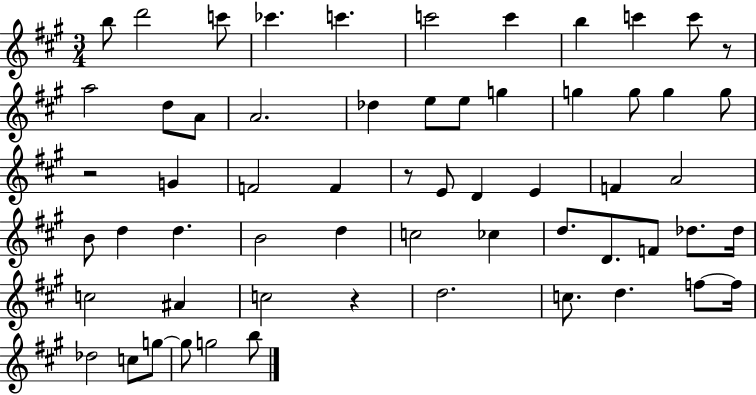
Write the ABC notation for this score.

X:1
T:
M:3/4
L:1/8
K:A
b d'4 =c' | _c'3 =c'3 | =c'4 =c'2 | b2 =c'2 =c' z |
a4 d A | A6 | _d2 e e =g2 | =g2 =g =g2 =g |
z4 =G2 | =F4 =F2 | z E D2 E2 | =F2 A4 |
B d2 d3 | B4 d2 | =c4 _c2 | d3/2 D3/2 =F _d3/2 _d/2 |
=c4 ^A2 | =c4 z2 | d6 | =c3/2 d3 =f- =f/2 |
_d4 =c =g- | =g =g4 b |]